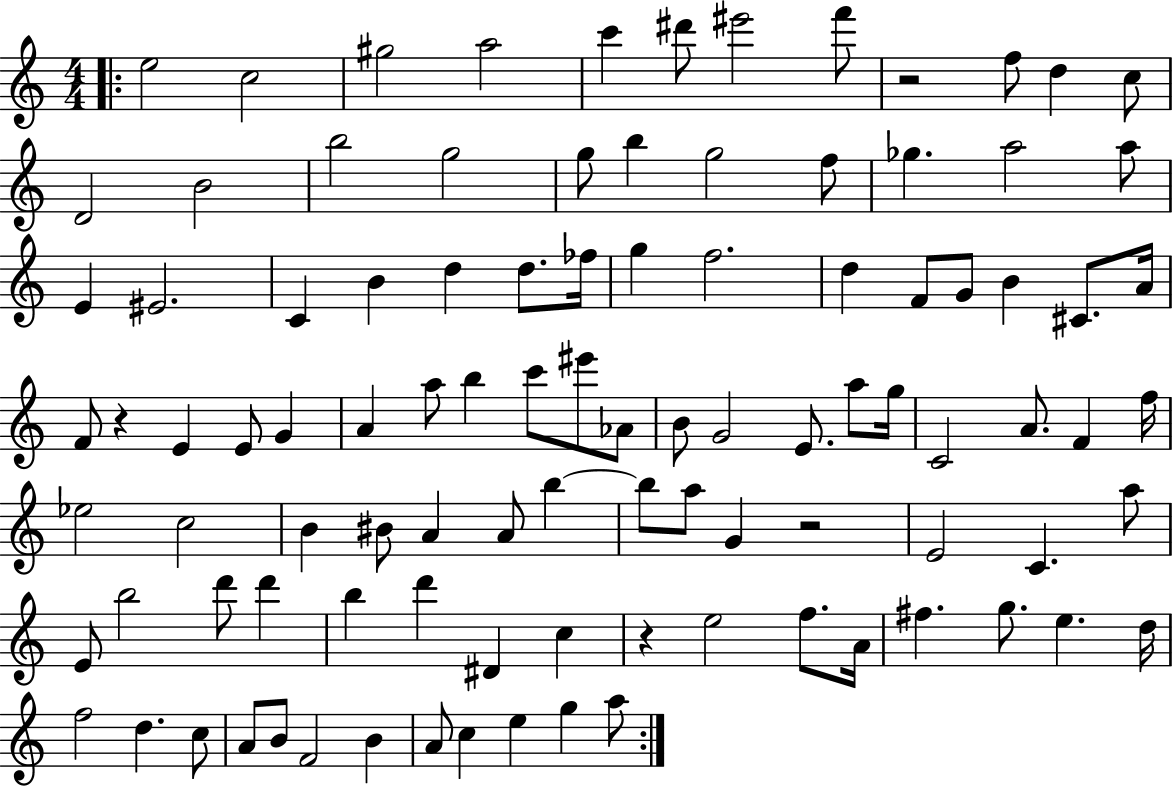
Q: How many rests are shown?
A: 4